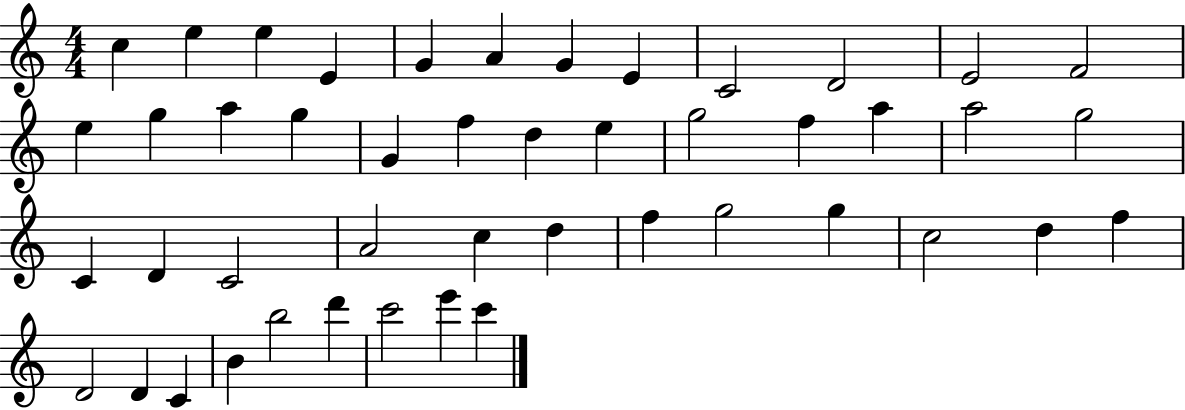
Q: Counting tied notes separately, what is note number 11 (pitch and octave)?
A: E4